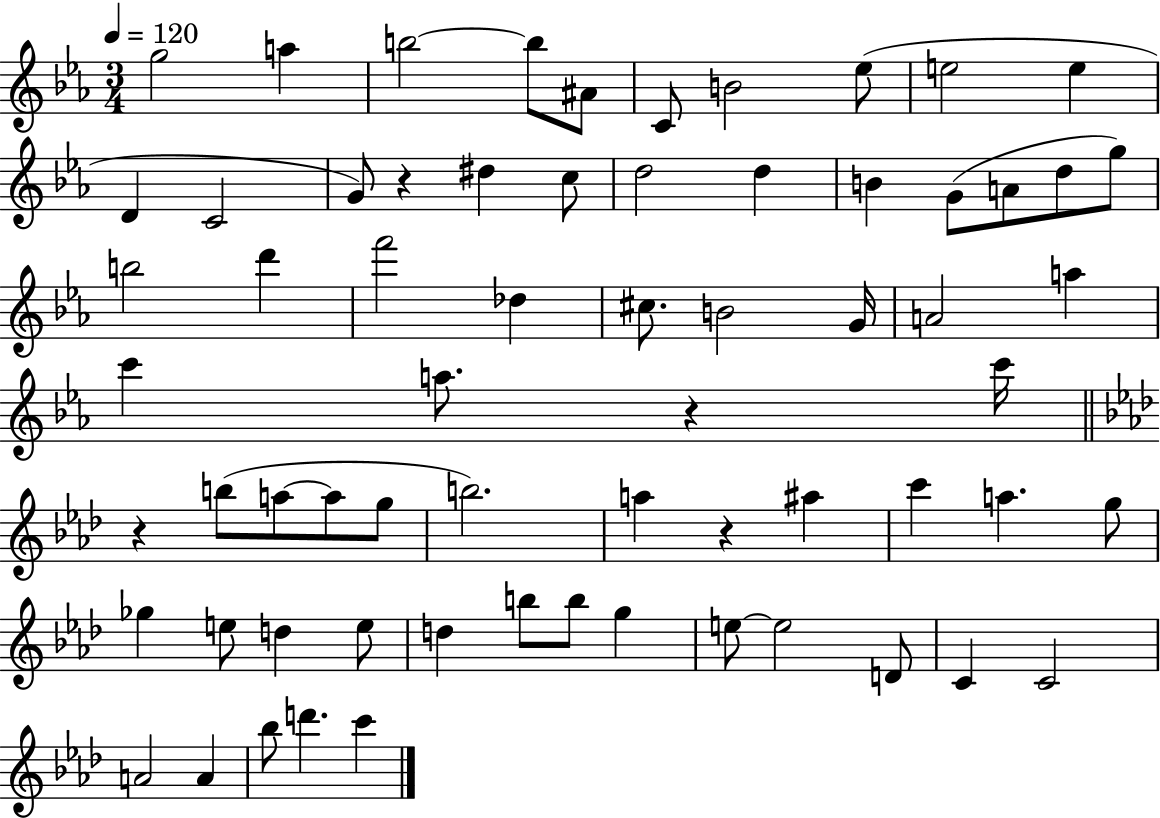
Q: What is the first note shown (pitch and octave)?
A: G5